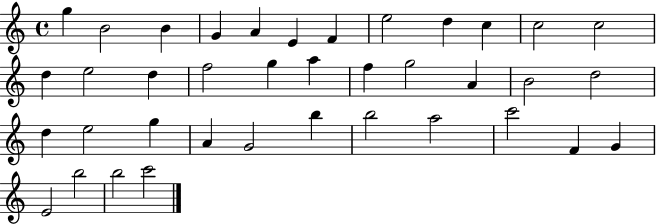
X:1
T:
M:C
L:1/8
K:C
g2 B4 B2 | G2 A2 E2 F2 | e4 d2 c2 | c4 c4 |
d2 e4 d2 | f4 g2 a2 | f2 g4 A2 | B4 d4 |
d2 e4 g2 | A2 G4 b2 | b4 a4 | c'4 F2 G2 |
E4 b4 | b4 c'4 |]